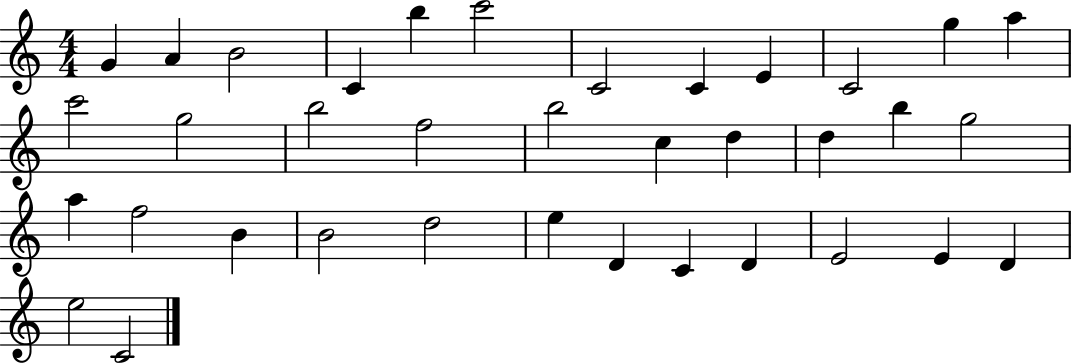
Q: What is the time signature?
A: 4/4